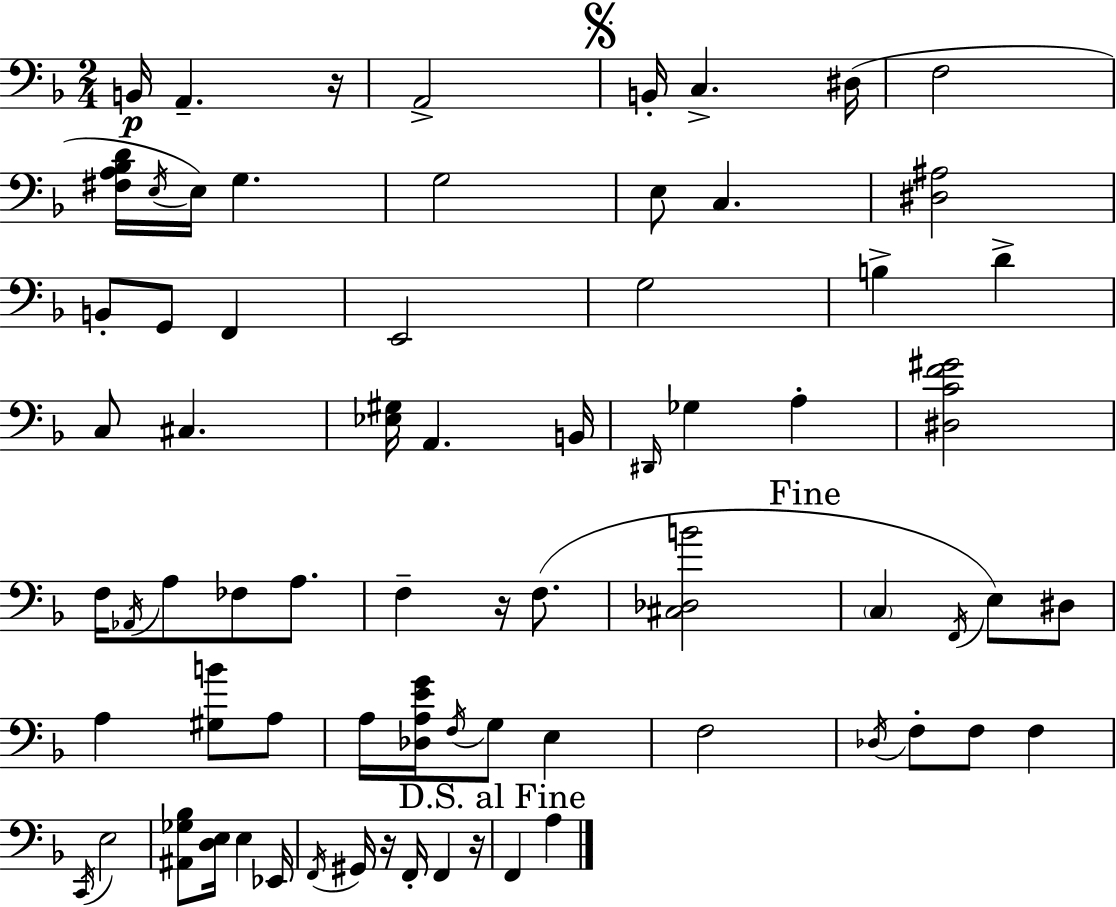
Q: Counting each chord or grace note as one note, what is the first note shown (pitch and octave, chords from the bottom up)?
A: B2